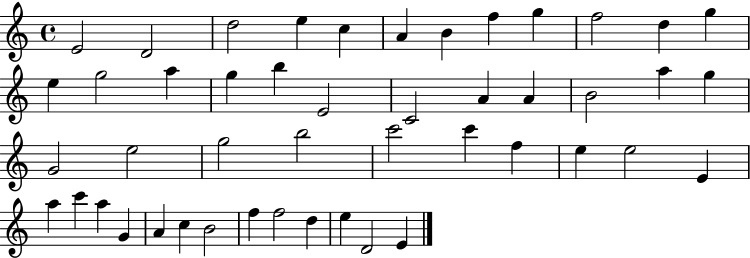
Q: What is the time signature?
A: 4/4